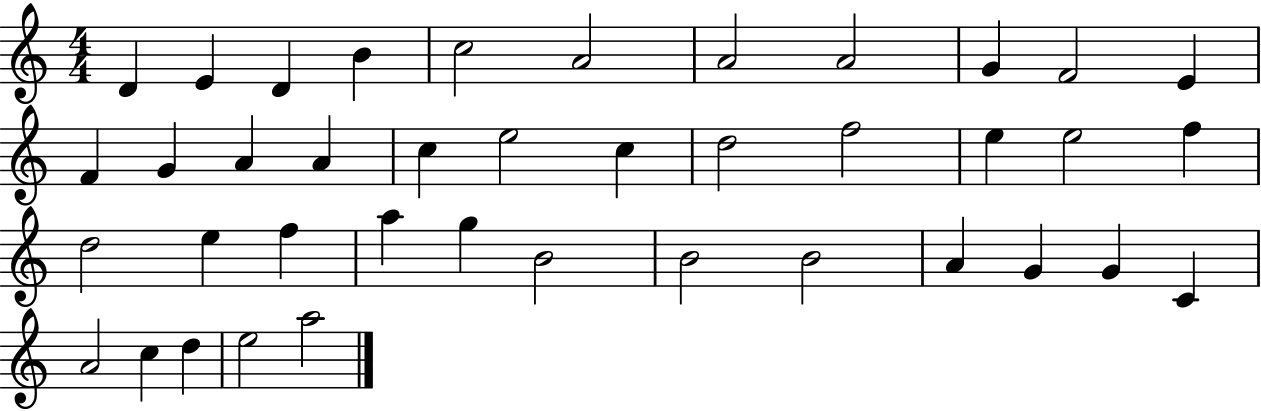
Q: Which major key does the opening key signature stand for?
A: C major